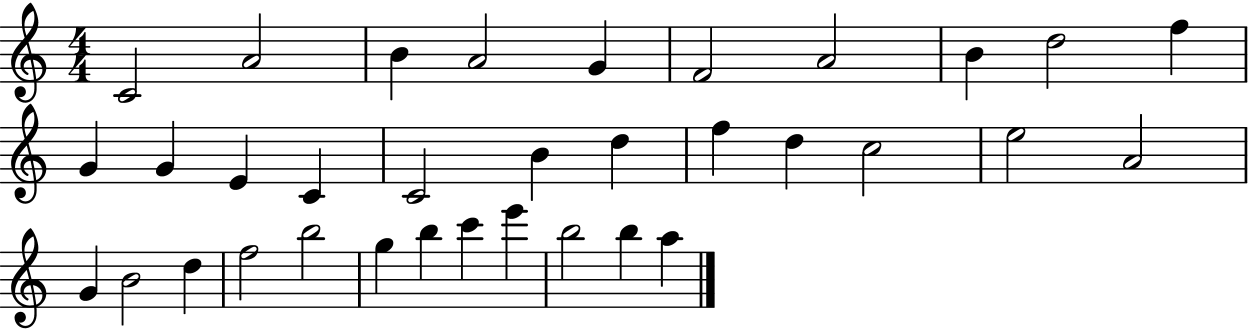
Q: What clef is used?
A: treble